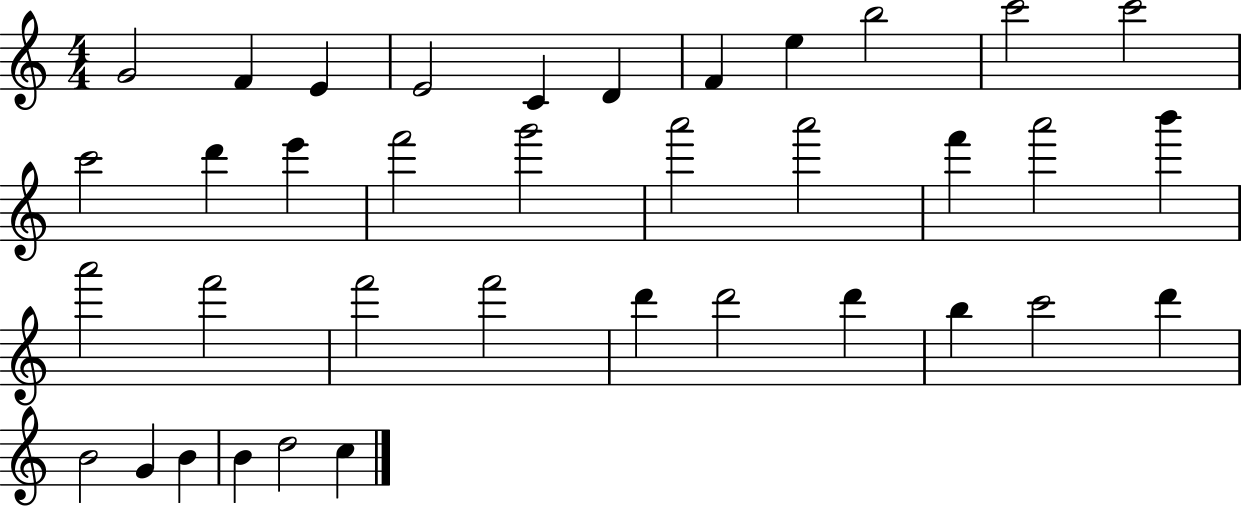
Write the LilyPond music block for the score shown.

{
  \clef treble
  \numericTimeSignature
  \time 4/4
  \key c \major
  g'2 f'4 e'4 | e'2 c'4 d'4 | f'4 e''4 b''2 | c'''2 c'''2 | \break c'''2 d'''4 e'''4 | f'''2 g'''2 | a'''2 a'''2 | f'''4 a'''2 b'''4 | \break a'''2 f'''2 | f'''2 f'''2 | d'''4 d'''2 d'''4 | b''4 c'''2 d'''4 | \break b'2 g'4 b'4 | b'4 d''2 c''4 | \bar "|."
}